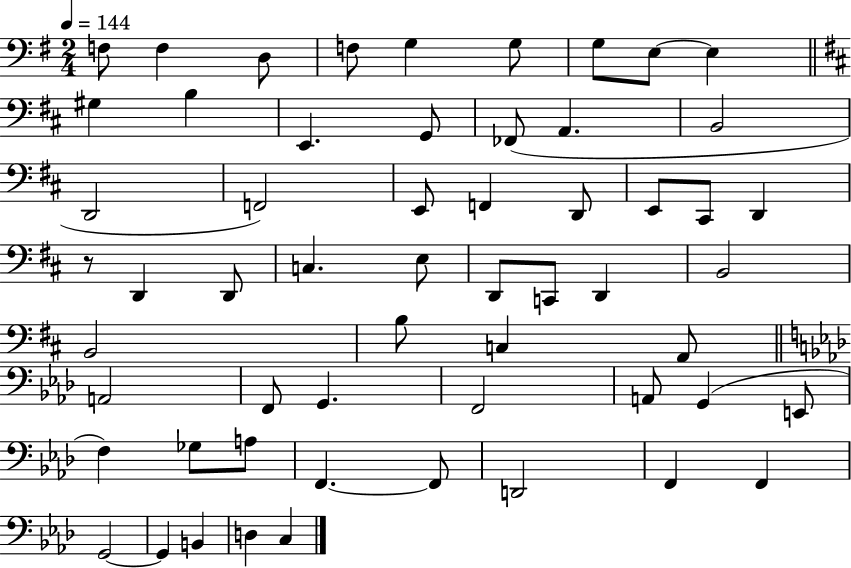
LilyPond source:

{
  \clef bass
  \numericTimeSignature
  \time 2/4
  \key g \major
  \tempo 4 = 144
  f8 f4 d8 | f8 g4 g8 | g8 e8~ e4 | \bar "||" \break \key d \major gis4 b4 | e,4. g,8 | fes,8( a,4. | b,2 | \break d,2 | f,2) | e,8 f,4 d,8 | e,8 cis,8 d,4 | \break r8 d,4 d,8 | c4. e8 | d,8 c,8 d,4 | b,2 | \break b,2 | b8 c4 a,8 | \bar "||" \break \key f \minor a,2 | f,8 g,4. | f,2 | a,8 g,4( e,8 | \break f4) ges8 a8 | f,4.~ f,8 | d,2 | f,4 f,4 | \break g,2~ | g,4 b,4 | d4 c4 | \bar "|."
}